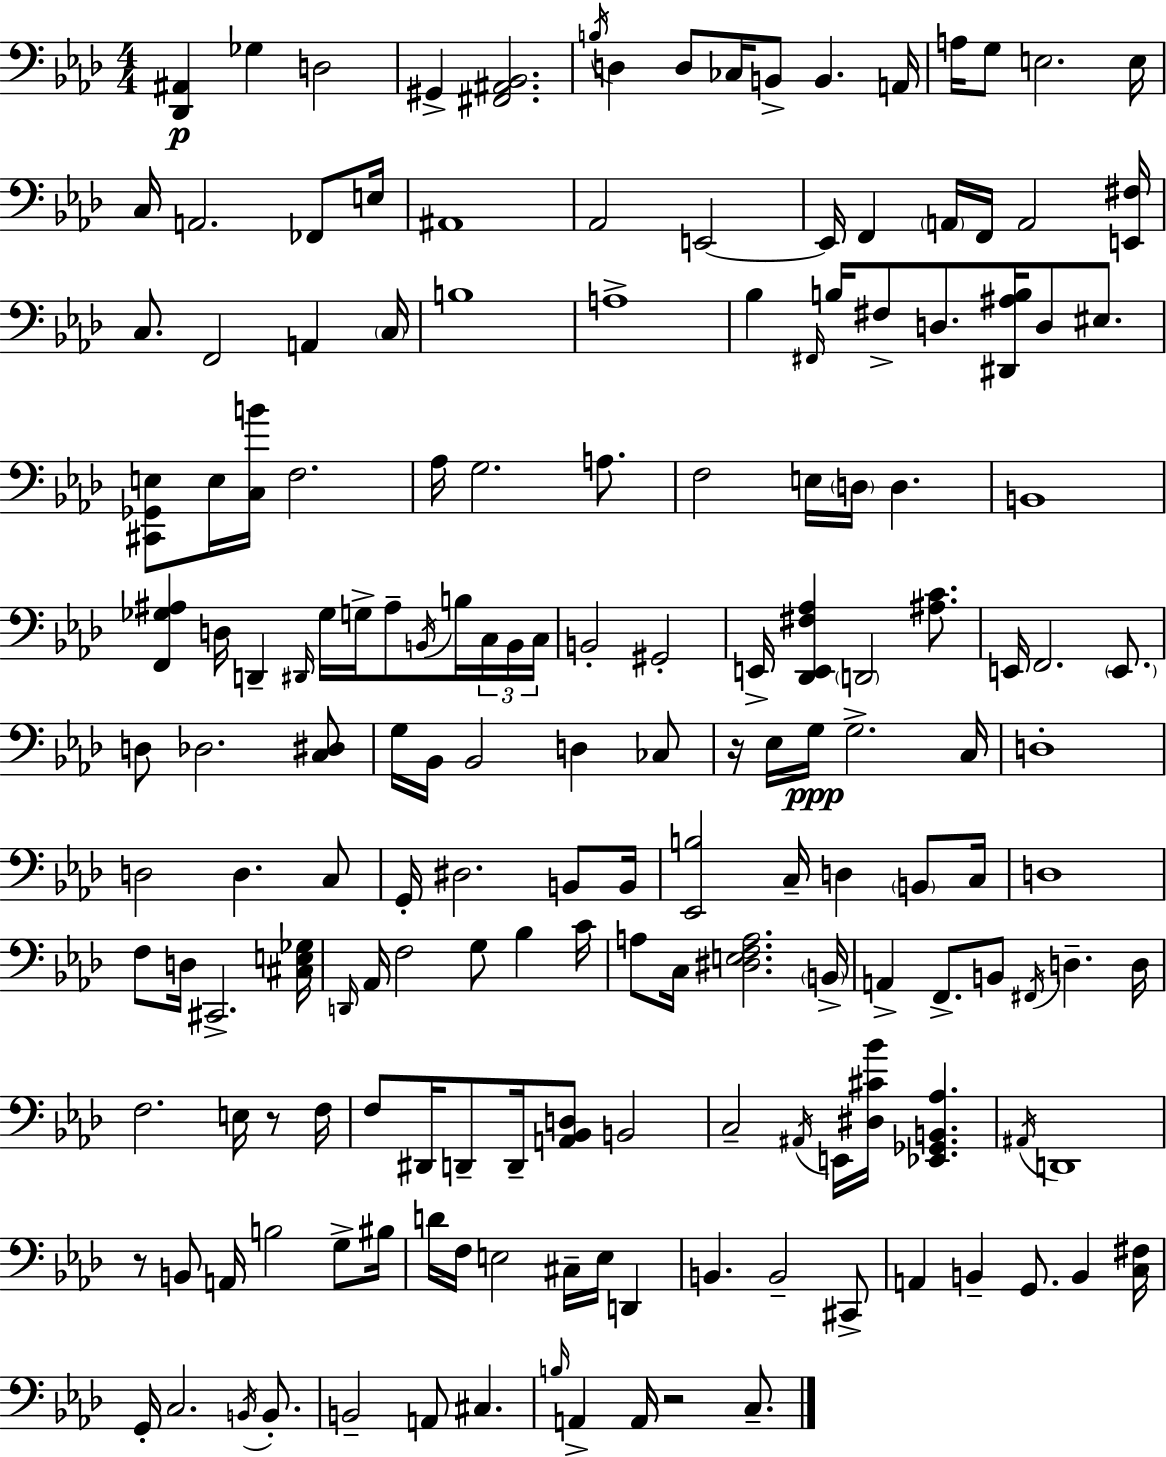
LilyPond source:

{
  \clef bass
  \numericTimeSignature
  \time 4/4
  \key aes \major
  <des, ais,>4\p ges4 d2 | gis,4-> <fis, ais, bes,>2. | \acciaccatura { b16 } d4 d8 ces16 b,8-> b,4. a,16 | a16 g8 e2. e16 | \break c16 a,2. fes,8 e16 | ais,1 | aes,2 e,2~ | e,16 f,4 \parenthesize a,16 f,16 a,2 <e, fis>16 | \break c8. f,2 a,4 \parenthesize c16 | b1 | a1-> | bes4 \grace { fis,16 } b16 fis8-> d8. <dis, ais b>16 d8 eis8. | \break <cis, ges, e>8 e16 <c b'>16 f2. | aes16 g2. a8. | f2 e16 \parenthesize d16 d4. | b,1 | \break <f, ges ais>4 d16 d,4-- \grace { dis,16 } ges16 g16-> ais8-- \acciaccatura { b,16 } b16 \tuplet 3/2 { c16 b,16 c16 } | b,2-. gis,2-. | e,16-> <des, e, fis aes>4 \parenthesize d,2 <ais c'>8. | e,16 f,2. \parenthesize e,8. | \break d8 des2. <c dis>8 | g16 bes,16 bes,2 d4 ces8 | r16 ees16 g16\ppp g2.-> c16 | d1-. | \break d2 d4. c8 | g,16-. dis2. b,8 b,16 | <ees, b>2 c16-- d4 \parenthesize b,8 c16 | d1 | \break f8 d16 cis,2.-> <cis e ges>16 | \grace { d,16 } aes,16 f2 g8 bes4 c'16 | a8 c16 <dis e f a>2. \parenthesize b,16-> | a,4-> f,8.-> b,8 \acciaccatura { fis,16 } d4.-- d16 | \break f2. e16 r8 f16 | f8 dis,16 d,8-- d,16-- <a, bes, d>8 b,2 | c2-- \acciaccatura { ais,16 } e,16 <dis cis' bes'>16 <ees, ges, b, aes>4. | \acciaccatura { ais,16 } d,1 | \break r8 b,8 a,16 b2 g8-> bis16 | d'16 f16 e2 cis16-- e16 d,4 | b,4. b,2-- cis,8-> | a,4 b,4-- g,8. b,4 <c fis>16 | \break g,16-. c2. \acciaccatura { b,16 } b,8.-. | b,2-- a,8 cis4. | \grace { b16 } a,4-> a,16 r2 c8.-- | \bar "|."
}